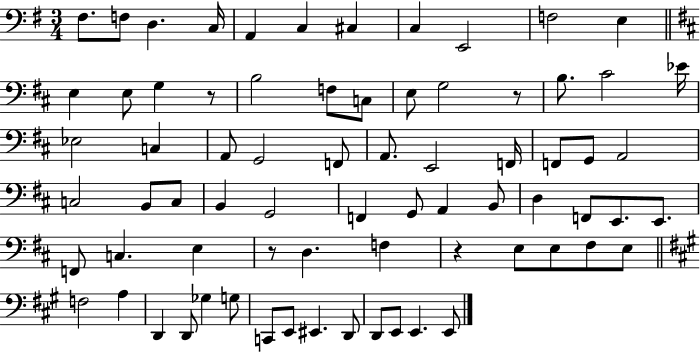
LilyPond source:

{
  \clef bass
  \numericTimeSignature
  \time 3/4
  \key g \major
  fis8. f8 d4. c16 | a,4 c4 cis4 | c4 e,2 | f2 e4 | \break \bar "||" \break \key b \minor e4 e8 g4 r8 | b2 f8 c8 | e8 g2 r8 | b8. cis'2 ees'16 | \break ees2 c4 | a,8 g,2 f,8 | a,8. e,2 f,16 | f,8 g,8 a,2 | \break c2 b,8 c8 | b,4 g,2 | f,4 g,8 a,4 b,8 | d4 f,8 e,8. e,8. | \break f,8 c4. e4 | r8 d4. f4 | r4 e8 e8 fis8 e8 | \bar "||" \break \key a \major f2 a4 | d,4 d,8 ges4 g8 | c,8 e,8 eis,4. d,8 | d,8 e,8 e,4. e,8 | \break \bar "|."
}